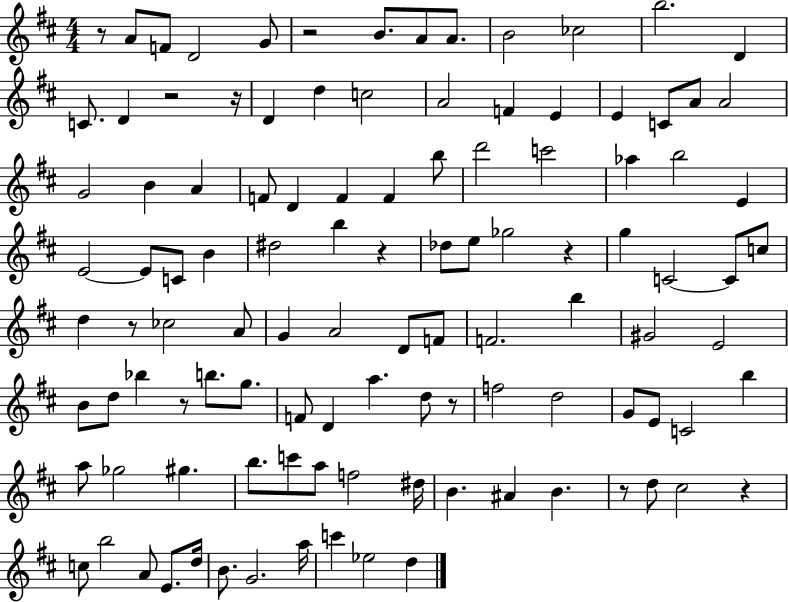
{
  \clef treble
  \numericTimeSignature
  \time 4/4
  \key d \major
  r8 a'8 f'8 d'2 g'8 | r2 b'8. a'8 a'8. | b'2 ces''2 | b''2. d'4 | \break c'8. d'4 r2 r16 | d'4 d''4 c''2 | a'2 f'4 e'4 | e'4 c'8 a'8 a'2 | \break g'2 b'4 a'4 | f'8 d'4 f'4 f'4 b''8 | d'''2 c'''2 | aes''4 b''2 e'4 | \break e'2~ e'8 c'8 b'4 | dis''2 b''4 r4 | des''8 e''8 ges''2 r4 | g''4 c'2~ c'8 c''8 | \break d''4 r8 ces''2 a'8 | g'4 a'2 d'8 f'8 | f'2. b''4 | gis'2 e'2 | \break b'8 d''8 bes''4 r8 b''8. g''8. | f'8 d'4 a''4. d''8 r8 | f''2 d''2 | g'8 e'8 c'2 b''4 | \break a''8 ges''2 gis''4. | b''8. c'''8 a''8 f''2 dis''16 | b'4. ais'4 b'4. | r8 d''8 cis''2 r4 | \break c''8 b''2 a'8 e'8. d''16 | b'8. g'2. a''16 | c'''4 ees''2 d''4 | \bar "|."
}